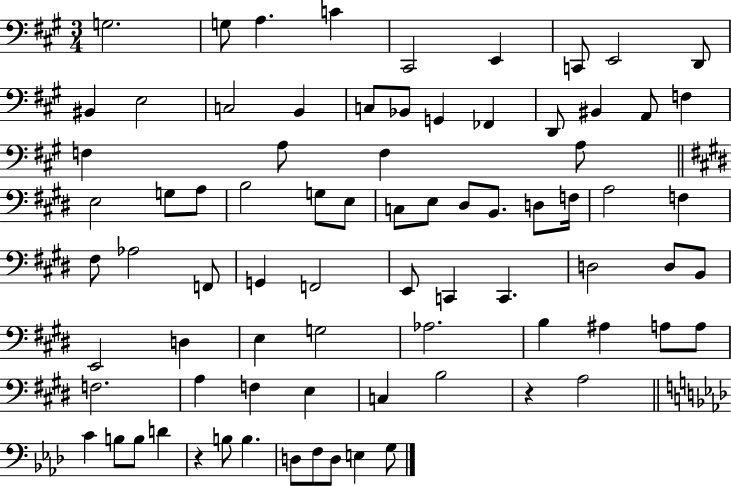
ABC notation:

X:1
T:
M:3/4
L:1/8
K:A clef=bass
=G,6 | =G, A,3 =C2 | C,,4 E,,2 | =C,, E,,4 D,, |
^B,,2 E,4 | =C,4 B,,2 | =C, _B,, =G,,2 _F,,2 | D,, ^B,,2 A,, =F,2 |
=F,2 A, =F,2 A, ||
K:E clef=bass
E,4 =G, A, | B,4 =G, E, | =C, E, D, B,,3/2 =D, =F,/2 | A,4 =F,2 |
F, _A,4 =F,, | =G,,2 =F,,4 | E,, =C,,2 =C,,3 | =D,4 =D, B,, |
E,,4 =D,2 | E,2 =G,4 | _A,6 | B,2 ^A,2 =A, =A, |
=F,6 | A,2 =F,2 E,2 | =C,2 B,4 | z2 A,4 ||
K:Ab clef=bass
C2 =B, =B, =D2 | z2 =B, =B,3 | =D, F, =D, =E,2 G, |]